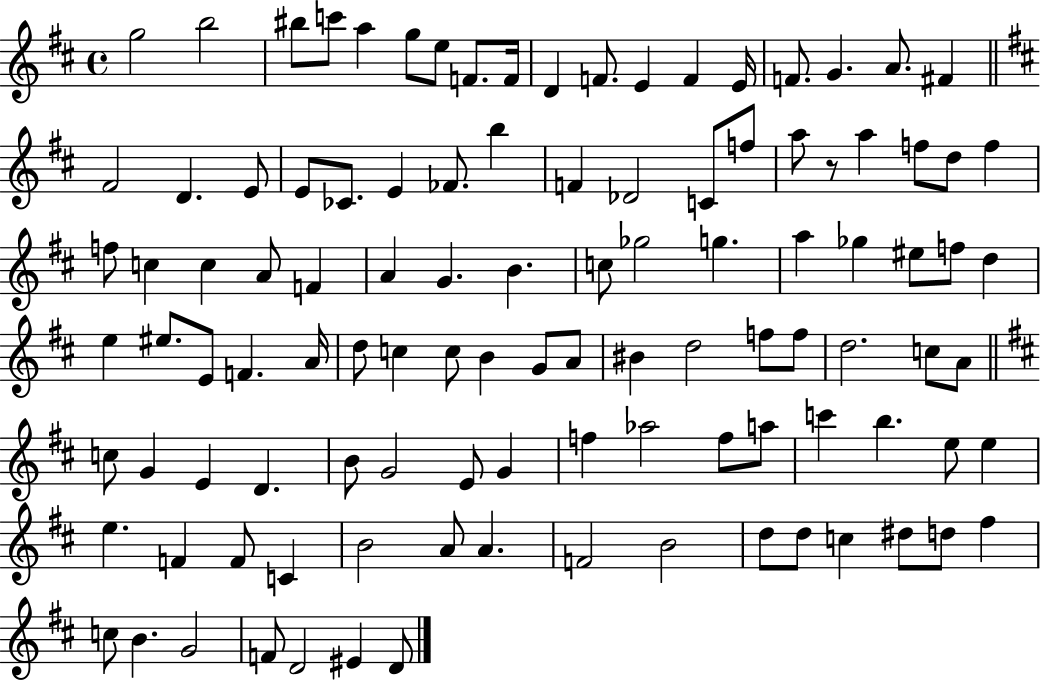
G5/h B5/h B#5/e C6/e A5/q G5/e E5/e F4/e. F4/s D4/q F4/e. E4/q F4/q E4/s F4/e. G4/q. A4/e. F#4/q F#4/h D4/q. E4/e E4/e Cb4/e. E4/q Fb4/e. B5/q F4/q Db4/h C4/e F5/e A5/e R/e A5/q F5/e D5/e F5/q F5/e C5/q C5/q A4/e F4/q A4/q G4/q. B4/q. C5/e Gb5/h G5/q. A5/q Gb5/q E#5/e F5/e D5/q E5/q E#5/e. E4/e F4/q. A4/s D5/e C5/q C5/e B4/q G4/e A4/e B#4/q D5/h F5/e F5/e D5/h. C5/e A4/e C5/e G4/q E4/q D4/q. B4/e G4/h E4/e G4/q F5/q Ab5/h F5/e A5/e C6/q B5/q. E5/e E5/q E5/q. F4/q F4/e C4/q B4/h A4/e A4/q. F4/h B4/h D5/e D5/e C5/q D#5/e D5/e F#5/q C5/e B4/q. G4/h F4/e D4/h E#4/q D4/e